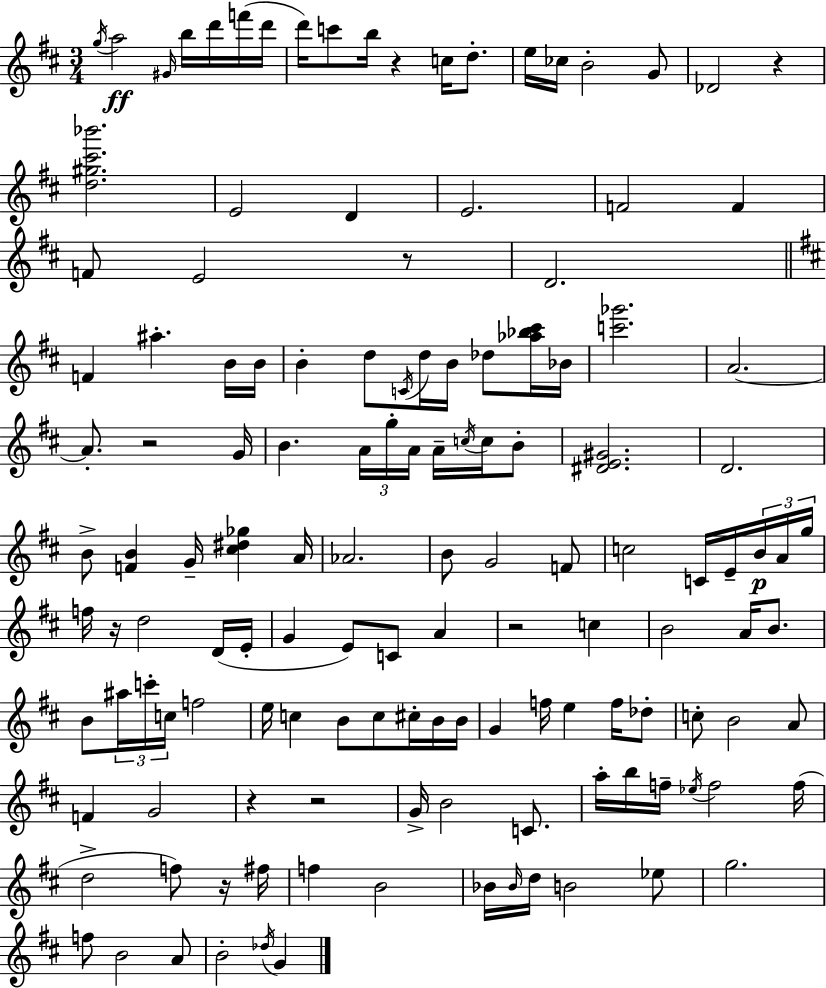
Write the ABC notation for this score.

X:1
T:
M:3/4
L:1/8
K:D
{/g/2} !ff!a4 {^G/2} b/2 d'/2 (=f'/2 d'/2 | d'/2) =c' b/2 z2 =c/2 .d3/2 | e/2 _c/2 .B4 G | _D4 z2 |
[d^gc'_b']6 | E4 D2 | E6 | =F4 =F2 |
=F E4 z | D6 ||
K:Bm
=F2 .^a3 B/2 B/2 | .B2 d {/=C/2} d/2 B/2 _d [_a_b^c']/2 _B/2 | [=c'_g']6 | A6- |
.A3/2 z4 G/2 | B3 (3A/2 .g/2 A/2 !tenuto!A/2 {/=c/2} =c/2 .B | [^DE^G]6 | D6 |
!accent!B [=FB]2 !tenuto!G/2 [c^d_g]2 A/2 | _A6 | B G4 =F | =c4 =C/2 !tenuto!E/2 (3!p!B/2 A/2 g/2 |
=f/2 z/2 d4 (D/2 .E/2 | G2 E) =C A2 | z4 =c2 | B4 A/2 B3/2 |
B (3^a/2 .=c'/2 =c/2 =f4 | e/2 =c2 B =c .^c/2 B/2 B/2 | G2 =f/2 e2 =f/2 ._d | .=c B4 A |
=F2 G4 | z2 z4 | !accent!G/2 B4 =C3/2 | .a/2 b/2 !tenuto!=f/2 {/_e/2} =f4 (=f/2 |
!accent!d4 =f) z/2 ^f/2 | =f2 B4 | _B/2 {_B/2} d/2 =B4 _e | g6 |
=f B4 A | .B4 {/_d/2} G2 |]